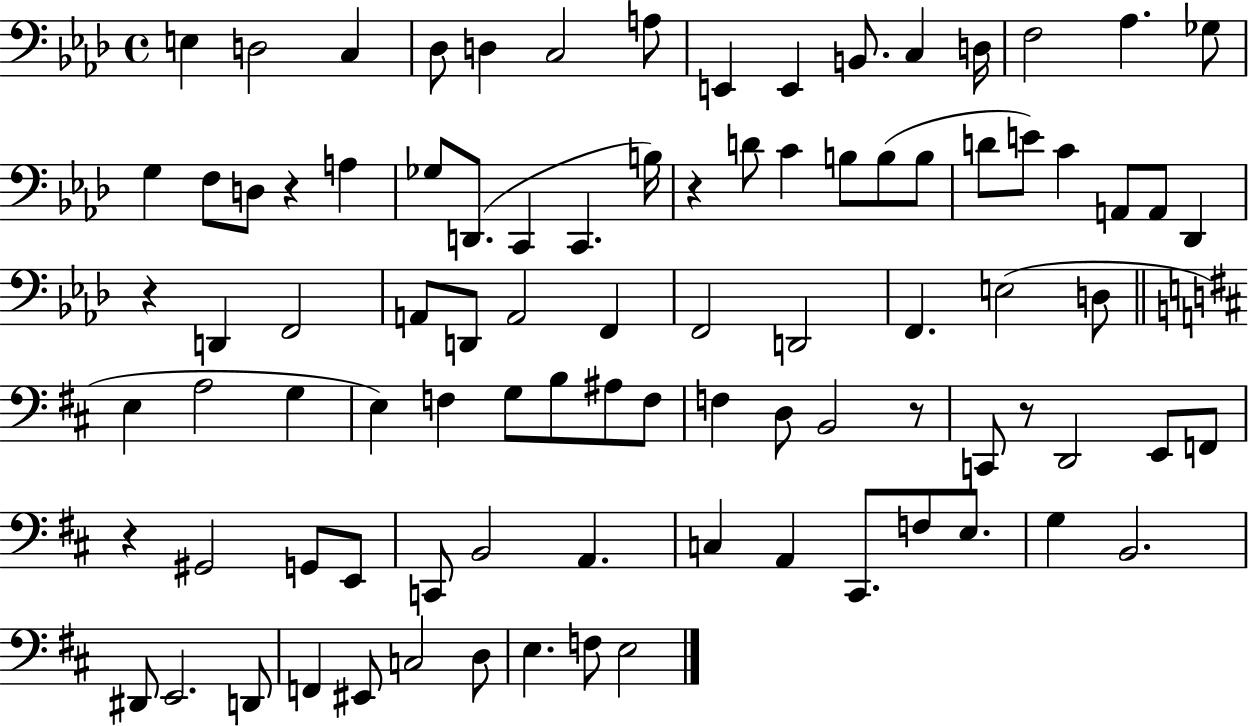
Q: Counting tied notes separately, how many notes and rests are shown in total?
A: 91